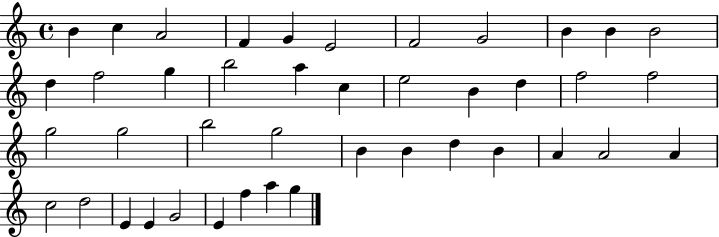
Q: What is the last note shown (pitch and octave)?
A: G5